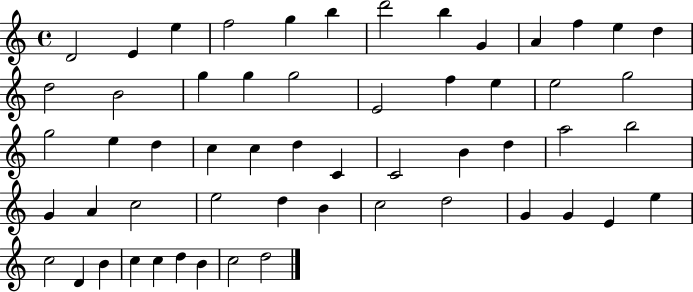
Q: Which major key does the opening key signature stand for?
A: C major